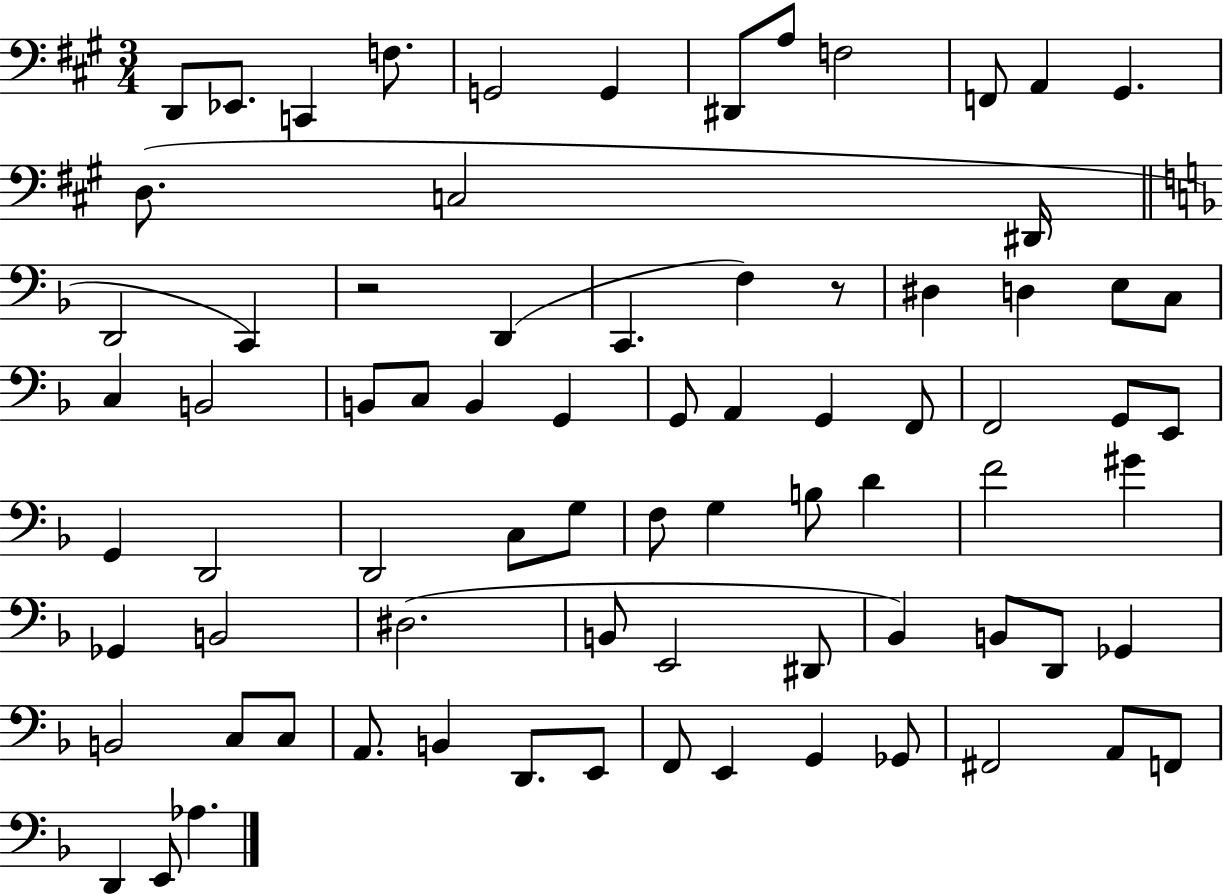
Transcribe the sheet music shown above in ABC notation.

X:1
T:
M:3/4
L:1/8
K:A clef=bass
D,, _E,,3/2 =C,,2 =F,3/2 | =G,,4 =G,,2 | ^D,, A, =F,4 | =F,, A,,2 G,,3 |
(D,3/2 =C,4 ^D,,/2 ||
K:F clef=bass
D,,4 C,,2) | z4 (D,,2 | C,,3 F,2) z | ^D,2 =D,2 E, C, |
C,2 =B,,4 | =B,, C, =B,,2 G,,2 | G,, A,,2 G,,2 F,, | F,,4 G,, E,, |
G,,2 D,,4 | D,,4 C, G, | F, G,2 =B, D2 | F4 ^G2 |
_G,,2 =B,,4 | (^D,6 | =B,, E,,4 ^D,, | B,,2) =B,, D,, _G,,2 |
=B,,4 C, C, | A,,3/2 =B,,2 D,,3/2 E,, | F,, E,,2 G,,2 _G,, | ^F,,4 A,, =F,, |
D,,2 E,, _A,3 |]